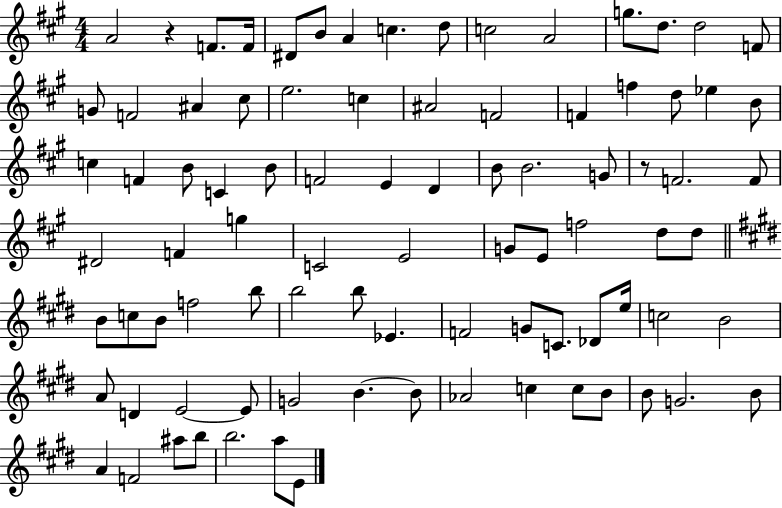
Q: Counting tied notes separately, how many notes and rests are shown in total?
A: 88